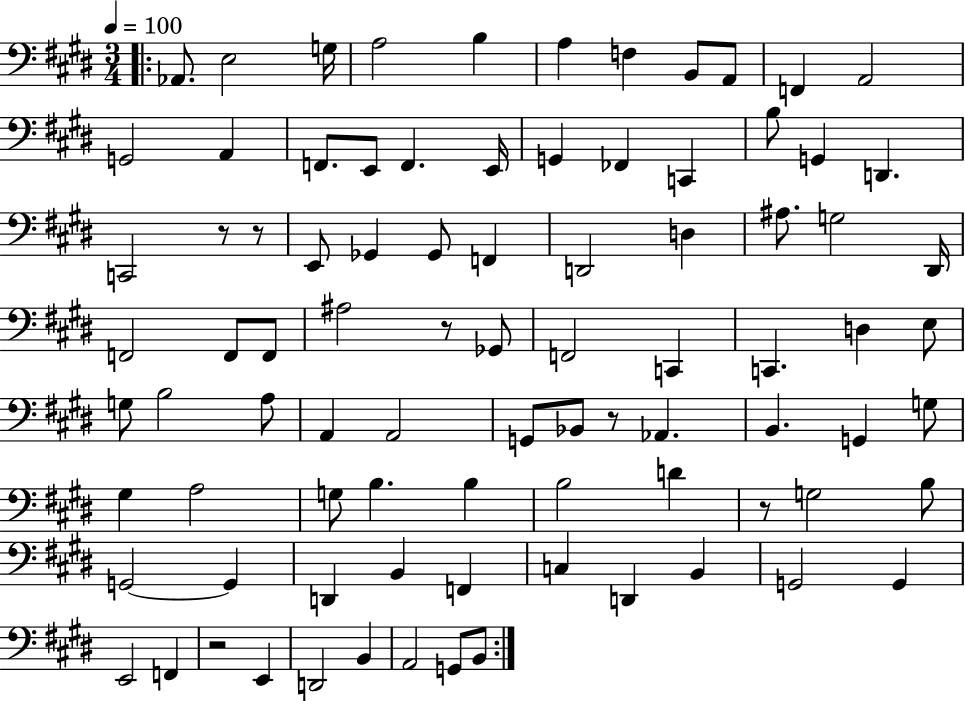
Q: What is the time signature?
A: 3/4